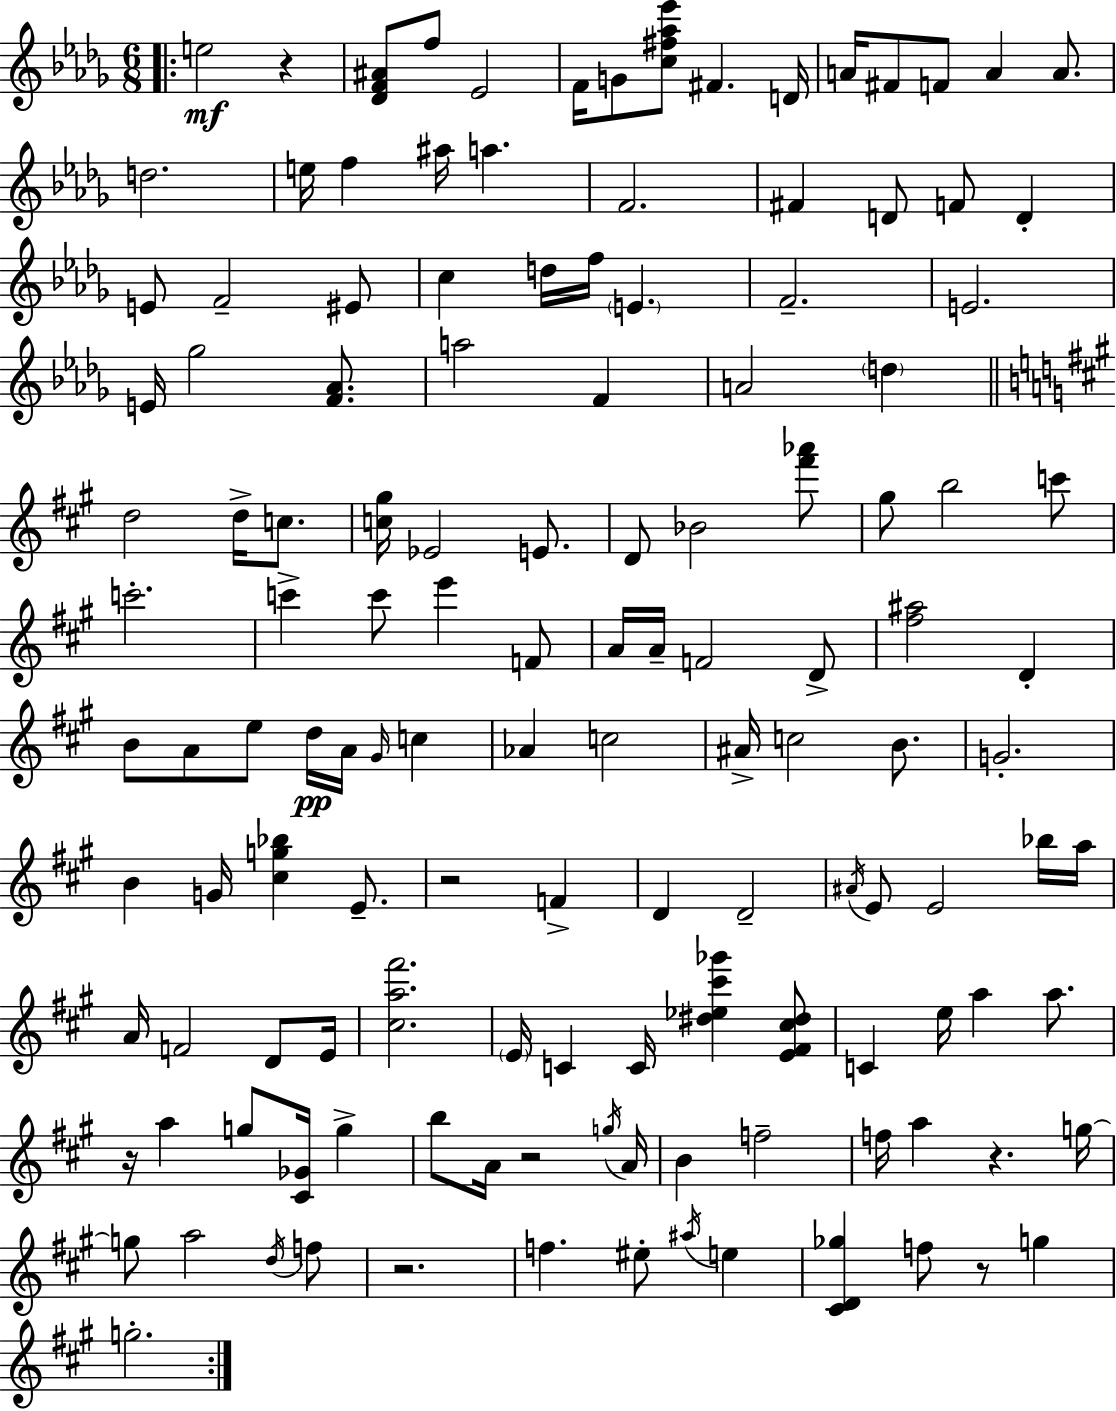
E5/h R/q [Db4,F4,A#4]/e F5/e Eb4/h F4/s G4/e [C5,F#5,Ab5,Eb6]/e F#4/q. D4/s A4/s F#4/e F4/e A4/q A4/e. D5/h. E5/s F5/q A#5/s A5/q. F4/h. F#4/q D4/e F4/e D4/q E4/e F4/h E#4/e C5/q D5/s F5/s E4/q. F4/h. E4/h. E4/s Gb5/h [F4,Ab4]/e. A5/h F4/q A4/h D5/q D5/h D5/s C5/e. [C5,G#5]/s Eb4/h E4/e. D4/e Bb4/h [F#6,Ab6]/e G#5/e B5/h C6/e C6/h. C6/q C6/e E6/q F4/e A4/s A4/s F4/h D4/e [F#5,A#5]/h D4/q B4/e A4/e E5/e D5/s A4/s {G#4/s} C5/q Ab4/q C5/h A#4/s C5/h B4/e. G4/h. B4/q G4/s [C#5,G5,Bb5]/q E4/e. R/h F4/q D4/q D4/h {A#4/s} E4/e E4/h Bb5/s A5/s A4/s F4/h D4/e E4/s [C#5,A5,F#6]/h. E4/s C4/q C4/s [D#5,Eb5,C#6,Gb6]/q [E4,F#4,C#5,D#5]/e C4/q E5/s A5/q A5/e. R/s A5/q G5/e [C#4,Gb4]/s G5/q B5/e A4/s R/h {G5/s} A4/s B4/q F5/h F5/s A5/q R/q. G5/s G5/e A5/h {D5/s} F5/e R/h. F5/q. E#5/e {A#5/s} E5/q [C#4,D4,Gb5]/q F5/e R/e G5/q G5/h.